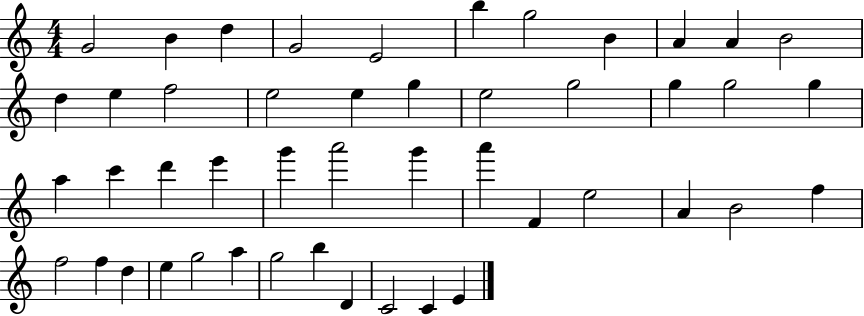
G4/h B4/q D5/q G4/h E4/h B5/q G5/h B4/q A4/q A4/q B4/h D5/q E5/q F5/h E5/h E5/q G5/q E5/h G5/h G5/q G5/h G5/q A5/q C6/q D6/q E6/q G6/q A6/h G6/q A6/q F4/q E5/h A4/q B4/h F5/q F5/h F5/q D5/q E5/q G5/h A5/q G5/h B5/q D4/q C4/h C4/q E4/q